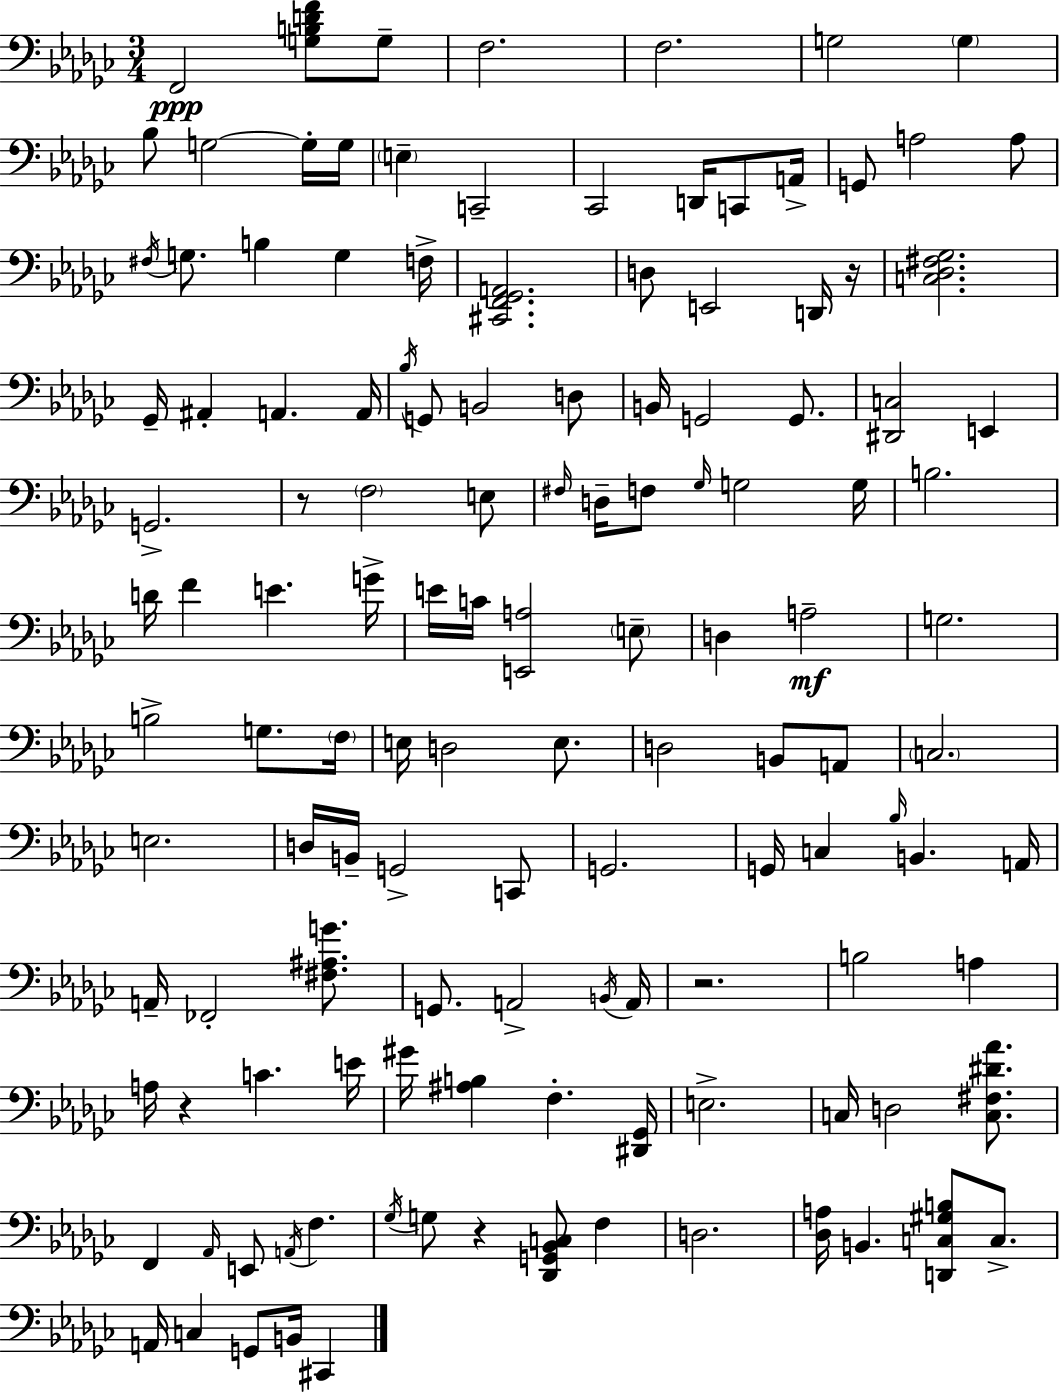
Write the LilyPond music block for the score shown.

{
  \clef bass
  \numericTimeSignature
  \time 3/4
  \key ees \minor
  f,2\ppp <g b d' f'>8 g8-- | f2. | f2. | g2 \parenthesize g4 | \break bes8 g2~ g16-. g16 | \parenthesize e4-- c,2-- | ces,2 d,16 c,8 a,16-> | g,8 a2 a8 | \break \acciaccatura { fis16 } g8. b4 g4 f16-> | <cis, f, ges, a,>2. | d8 e,2 d,16 r16 | <c des fis ges>2. | \break ges,16-- ais,4-. a,4. a,16 | \acciaccatura { bes16 } g,8 b,2 d8 | b,16 g,2 g,8. | <dis, c>2 e,4 | \break g,2.-> | r8 \parenthesize f2 e8 | \grace { fis16 } d16-- f8 \grace { ges16 } g2 g16 | b2. | \break d'16 f'4 e'4. g'16-> | e'16 c'16 <e, a>2 \parenthesize e8-- | d4 a2--\mf | g2. | \break b2-> g8. \parenthesize f16 | e16 d2 e8. | d2 b,8 a,8 | \parenthesize c2. | \break e2. | d16 b,16-- g,2-> c,8 | g,2. | g,16 c4 \grace { bes16 } b,4. a,16 | \break a,16-- fes,2-. <fis ais g'>8. | g,8. a,2-> \acciaccatura { b,16 } a,16 | r2. | b2 a4 | \break a16 r4 c'4. e'16 | gis'16 <ais b>4 f4.-. <dis, ges,>16 | e2.-> | c16 d2 <c fis dis' aes'>8. | \break f,4 \grace { aes,16 } e,8 \acciaccatura { a,16 } f4. | \acciaccatura { ges16 } g8 r4 <des, g, bes, c>8 f4 | d2. | <des a>16 b,4. <d, c gis b>8 c8.-> | \break a,16 c4 g,8 b,16 cis,4 | \bar "|."
}